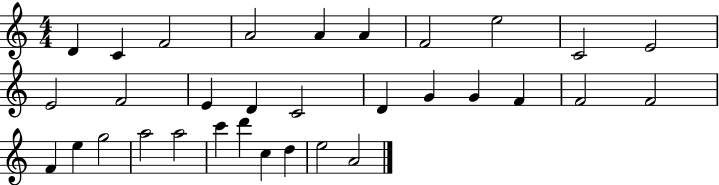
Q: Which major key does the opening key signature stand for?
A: C major